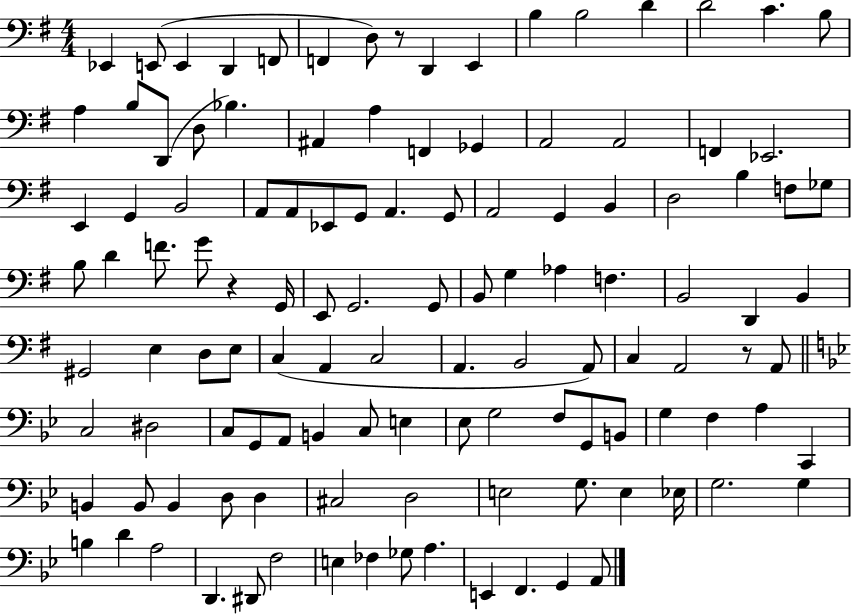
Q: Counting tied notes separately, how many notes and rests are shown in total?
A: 119